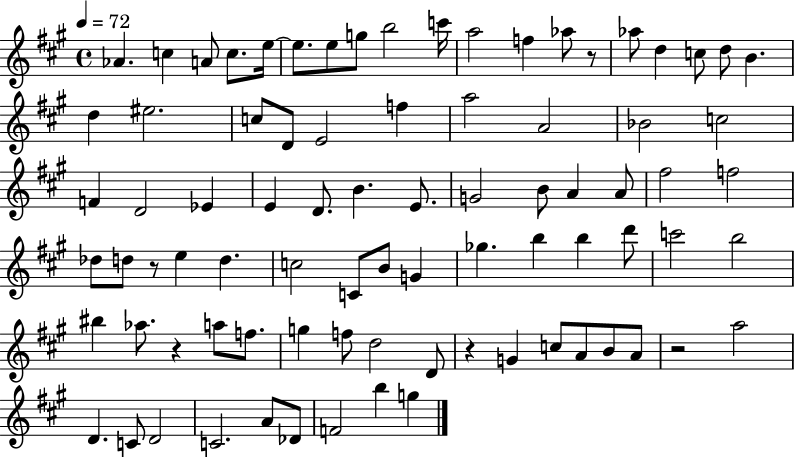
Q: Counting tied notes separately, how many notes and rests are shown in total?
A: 83